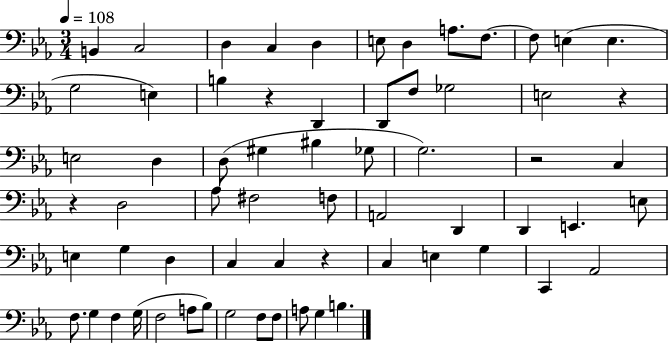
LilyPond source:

{
  \clef bass
  \numericTimeSignature
  \time 3/4
  \key ees \major
  \tempo 4 = 108
  b,4 c2 | d4 c4 d4 | e8 d4 a8. f8.~ | f8 e4( e4. | \break g2 e4) | b4 r4 d,4 | d,8 f8 ges2 | e2 r4 | \break e2 d4 | d8( gis4 bis4 ges8 | g2.) | r2 c4 | \break r4 d2 | aes8 fis2 f8 | a,2 d,4 | d,4 e,4. e8 | \break e4 g4 d4 | c4 c4 r4 | c4 e4 g4 | c,4 aes,2 | \break f8. g4 f4 g16( | f2 a8 bes8) | g2 f8 f8 | a8 g4 b4. | \break \bar "|."
}